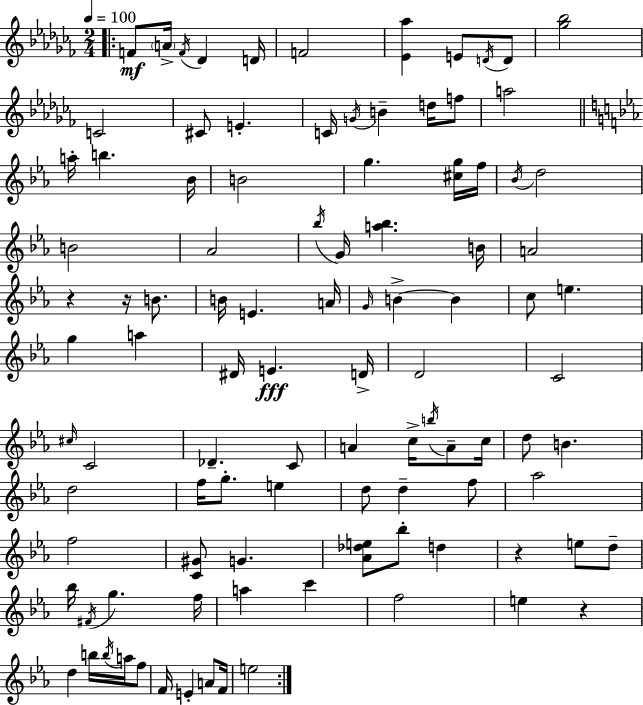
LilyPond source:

{
  \clef treble
  \numericTimeSignature
  \time 2/4
  \key aes \minor
  \tempo 4 = 100
  \repeat volta 2 { \bar ".|:" f'8\mf \parenthesize a'16-> \acciaccatura { f'16 } des'4 d'16 | f'2 | <ees' aes''>4 e'8 \acciaccatura { d'16 } d'8 | <ges'' bes''>2 | \break c'2 | cis'8 e'4.-. | c'16 \acciaccatura { g'16 } b'4-- d''16 f''8 | a''2 | \break \bar "||" \break \key ees \major a''16-. b''4. bes'16 | b'2 | g''4. <cis'' g''>16 f''16 | \acciaccatura { bes'16 } d''2 | \break b'2 | aes'2 | \acciaccatura { bes''16 } g'16 <a'' bes''>4. b'16 | a'2 | \break r4 r16 b'8. | b'16 e'4. a'16 | \grace { g'16 } b'4->~ b'4 | c''8 e''4. | \break g''4 a''4 | dis'16 e'4.\fff d'16-> | d'2 | c'2 | \break \grace { cis''16 } c'2 | des'4.-- c'8 | a'4 c''16-> \acciaccatura { b''16 } a'8-- c''16 | d''8 b'4. | \break d''2 | f''16 g''8.-. e''4 | d''8 d''4-- f''8 | aes''2 | \break f''2 | <c' gis'>8 g'4. | <aes' des'' e''>8 bes''8-. d''4 | r4 e''8 d''8-- | \break bes''16 \acciaccatura { fis'16 } g''4. f''16 | a''4 c'''4 | f''2 | e''4 r4 | \break d''4 b''16 \acciaccatura { b''16 } a''16 f''8 | f'16 e'4-. a'8 f'16 | e''2 | }
}